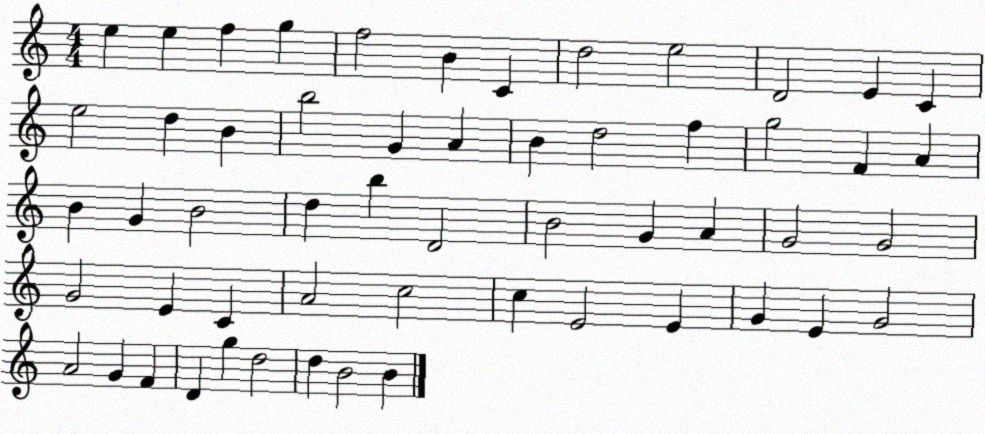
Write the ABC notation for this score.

X:1
T:
M:4/4
L:1/8
K:C
e2 e2 f2 g2 | f4 B2 C2 | d4 e4 | D4 E2 C2 |
e4 d2 B2 | b4 G2 A2 | B2 d4 f2 | g4 F2 A2 |
B2 G2 B4 | d2 b2 D4 | B4 G2 A2 | G4 G4 |
G4 E2 C2 | A4 c4 | c2 E4 E2 | G2 E2 G4 |
A4 G2 F2 | D2 g2 d4 | d2 B4 B2 |]